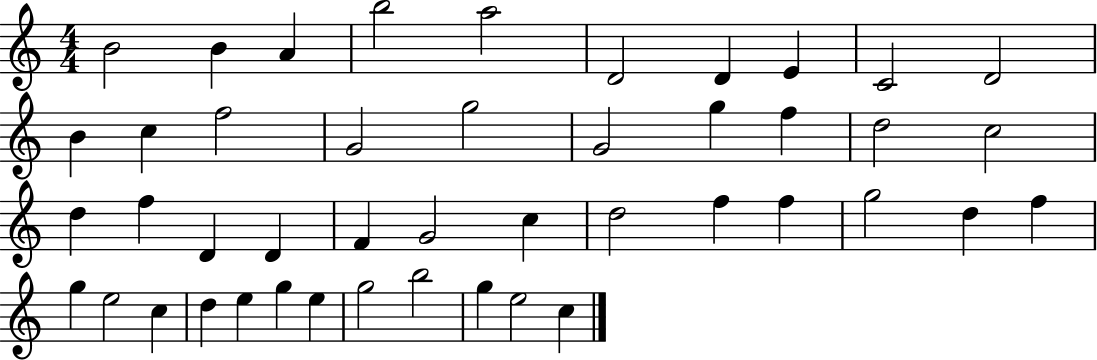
X:1
T:
M:4/4
L:1/8
K:C
B4 B2 A2 | b4 a4 | D4 D2 E2 | C4 D4 |
B2 c2 f4 | G4 g4 | G4 g2 f2 | d4 c4 |
d2 f2 D2 D2 | F2 G4 c2 | d4 f2 f2 | g4 d2 f2 |
g2 e4 c2 | d2 e2 g2 e2 | g4 b4 | g2 e4 c2 |]